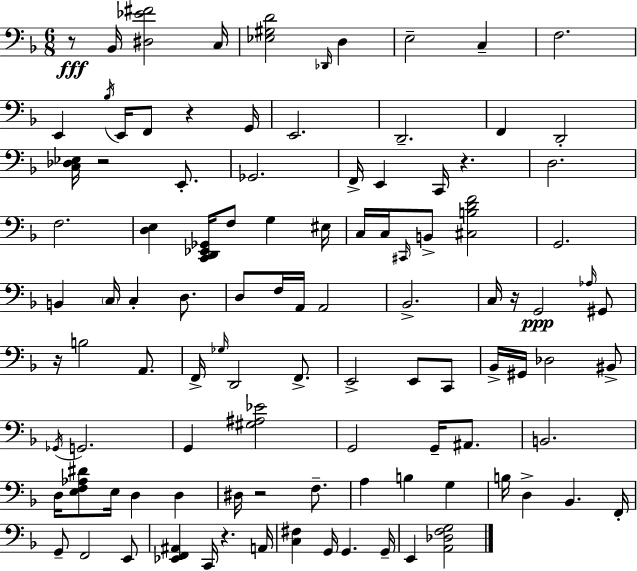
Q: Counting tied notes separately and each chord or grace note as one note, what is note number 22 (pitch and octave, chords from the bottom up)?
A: F2